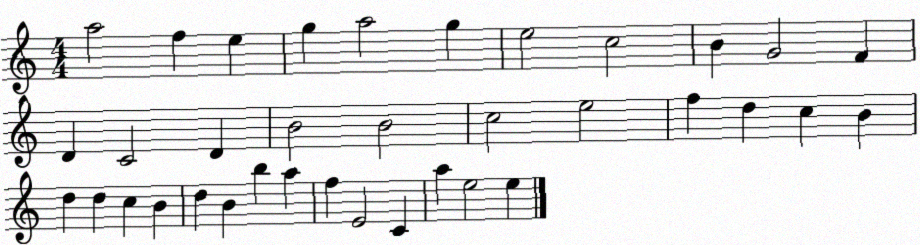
X:1
T:
M:4/4
L:1/8
K:C
a4 f2 e2 | g2 a4 g2 | e4 c4 | B2 G4 F2 |
D2 C4 D2 | B4 B4 | c4 e4 | f2 d2 c2 B2 |
d2 d2 c2 B2 | d2 B2 b2 a2 | f2 E4 C2 | a2 e4 e2 |]